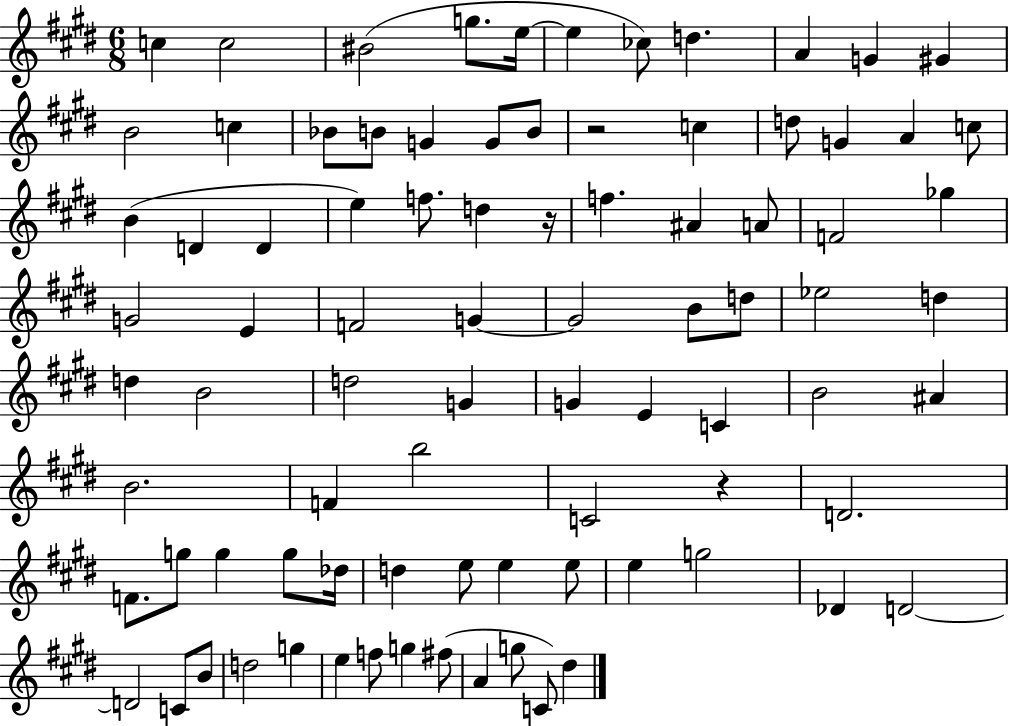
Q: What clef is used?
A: treble